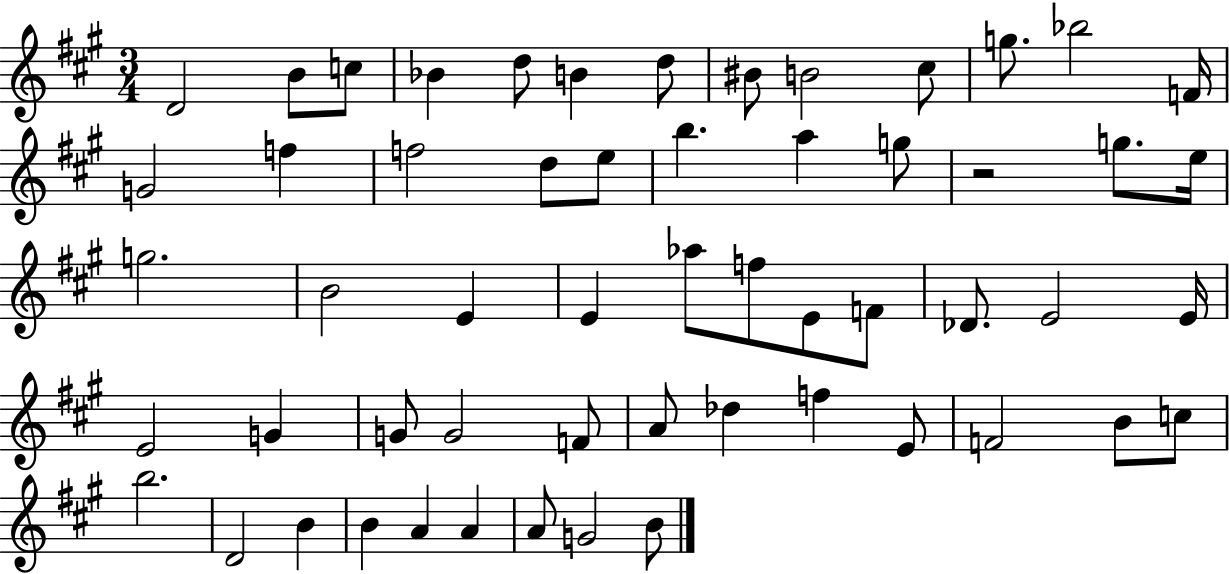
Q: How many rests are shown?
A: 1